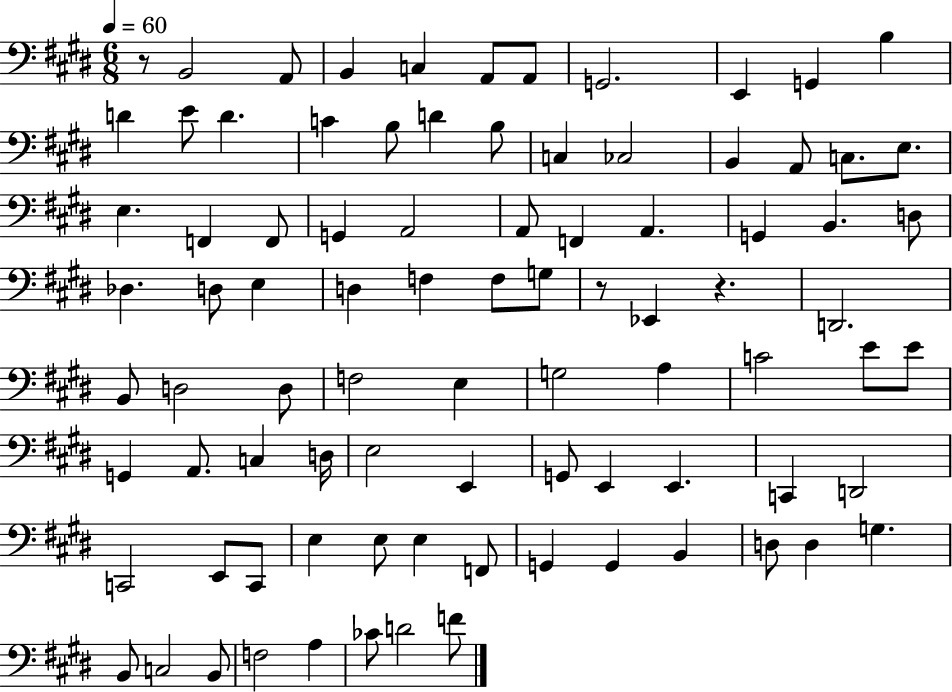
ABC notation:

X:1
T:
M:6/8
L:1/8
Q:1/4=60
K:E clef=bass
z B,,4 A,, | B,,2 =C,2 A,, A,, | =G,,6 | E,,2 =G,,2 B,2 |
=D2 E =D3 | =C2 B, =D2 B, | =C,2 _C,4 | B,,2 A,, =C,3/2 E,3/2 |
E,3 =F,,2 =F,, | =G,,2 A,,4 | A,, =F,,2 A,,3 | =G,,2 B,,3 =D, |
_D,3 =D, E,2 | =D,2 =F,2 =F, =G, | z _E,,2 z3 | =D,,6 |
B,, =D,4 =D, | =F,4 E,2 | =G,4 A,2 | =C4 E E |
=G,,2 A,,3/2 =C,2 =D,/2 | E,4 E,,2 | =G,, E,,2 E,,3 | =C,,2 =D,,4 |
=C,,4 E,, =C,, | E,2 E, E,2 =F,, | =G,,2 =G,,2 B,,2 | =D, =D,2 =G,3 |
B,, =C,4 B,, | =F,4 A,2 | _C =D4 =F |]